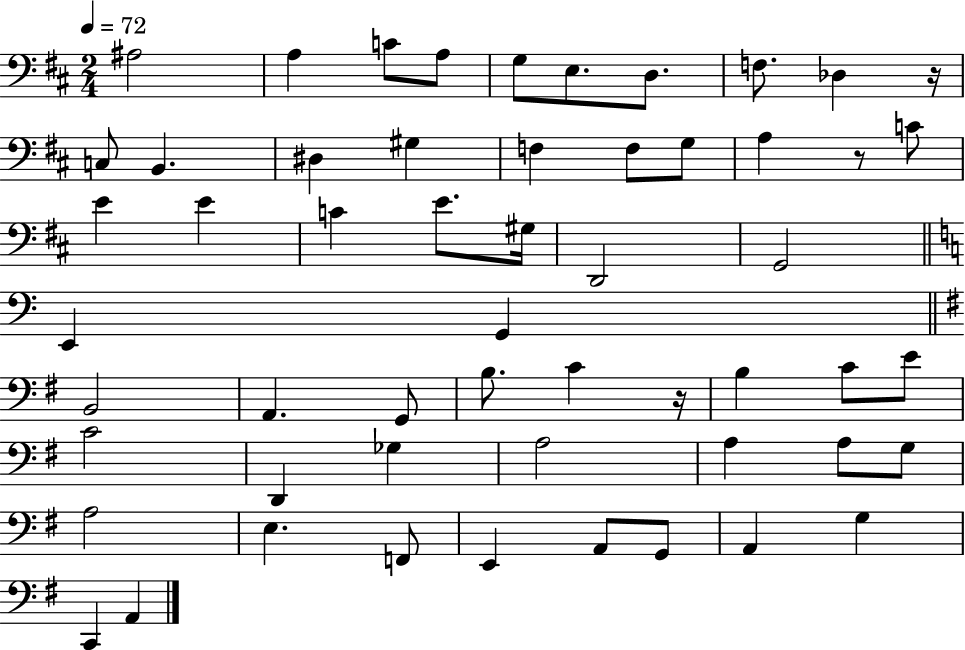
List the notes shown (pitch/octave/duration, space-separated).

A#3/h A3/q C4/e A3/e G3/e E3/e. D3/e. F3/e. Db3/q R/s C3/e B2/q. D#3/q G#3/q F3/q F3/e G3/e A3/q R/e C4/e E4/q E4/q C4/q E4/e. G#3/s D2/h G2/h E2/q G2/q B2/h A2/q. G2/e B3/e. C4/q R/s B3/q C4/e E4/e C4/h D2/q Gb3/q A3/h A3/q A3/e G3/e A3/h E3/q. F2/e E2/q A2/e G2/e A2/q G3/q C2/q A2/q